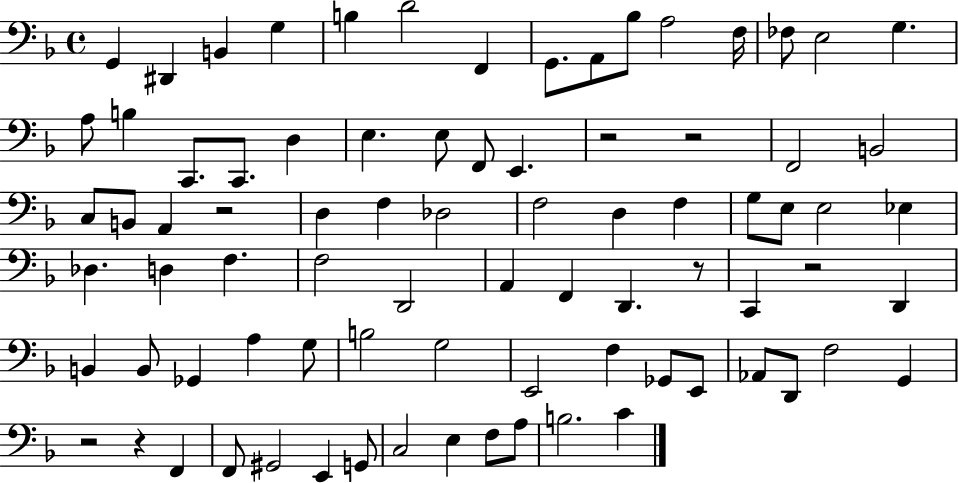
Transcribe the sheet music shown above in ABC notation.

X:1
T:
M:C
L:1/8
K:F clef=bass
G,,2 ^D,,2 =B,,2 G,2 | =B,2 D4 F,,2 | G,,3/2 A,, B, A,4 F,/2 | _F, E,4 G,3 |
A, =B,2 C,,3/2 C,,3/2 D,2 | E,3 E, F,, E,,3 | z4 z4 | F,,4 =B,,4 |
C, =B,, A,,2 z4 | D,2 F,2 _D,4 | F,4 D,2 F,2 | G, E, E,4 _E,2 |
_D,3 =D,2 F,3 | F,4 D,,4 | A,,2 F,,2 D,,3 z | C,,2 z4 D,,2 |
=B,,2 =B,, _G,,2 A,2 =G, | =B,4 G,4 | E,,4 F,2 _G,, E,, | _A,, D,, F,4 G,,2 |
z4 z2 F,,2 | F,, ^G,,4 E,,2 =G,, | C,4 E,2 F, A, | =B,6 C2 |]